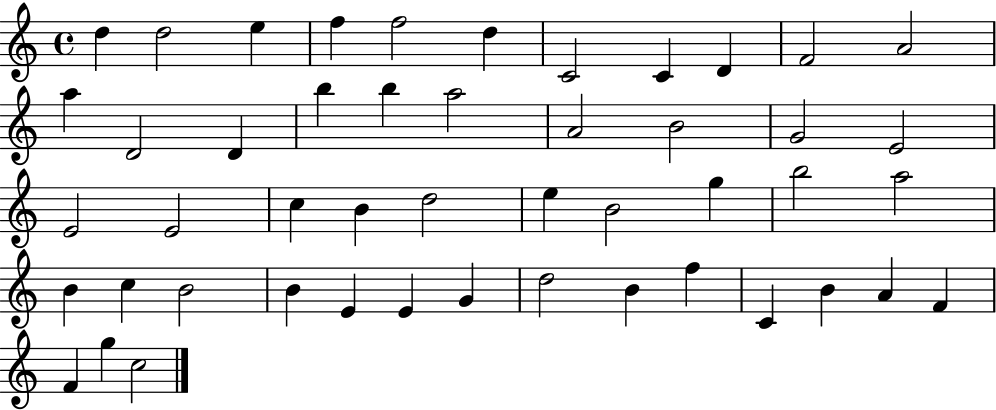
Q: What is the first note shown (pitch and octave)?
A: D5